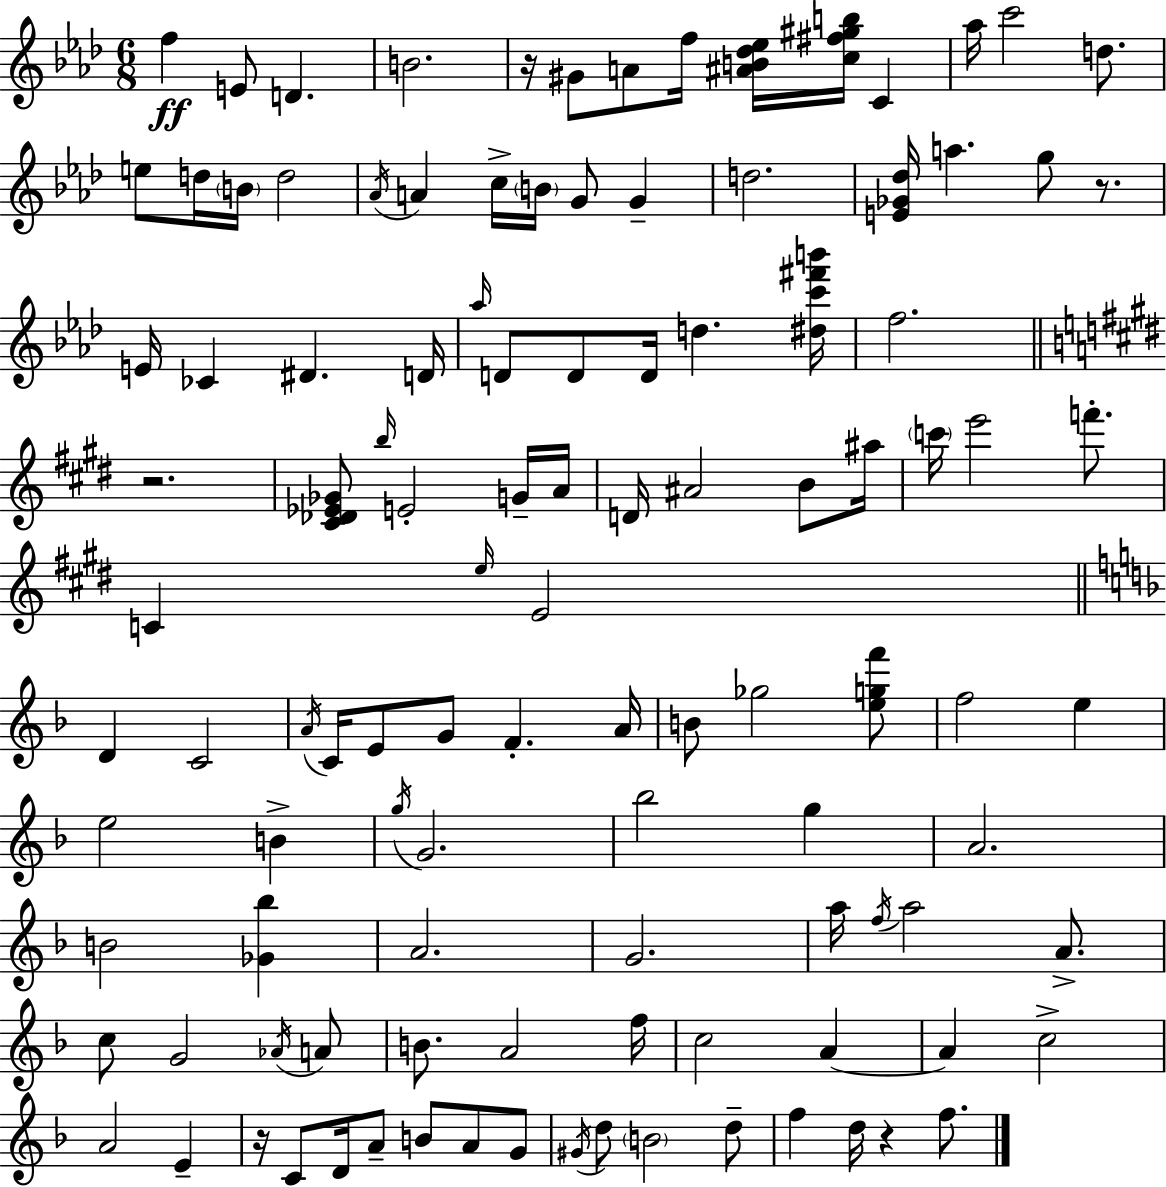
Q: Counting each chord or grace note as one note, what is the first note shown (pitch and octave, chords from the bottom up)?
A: F5